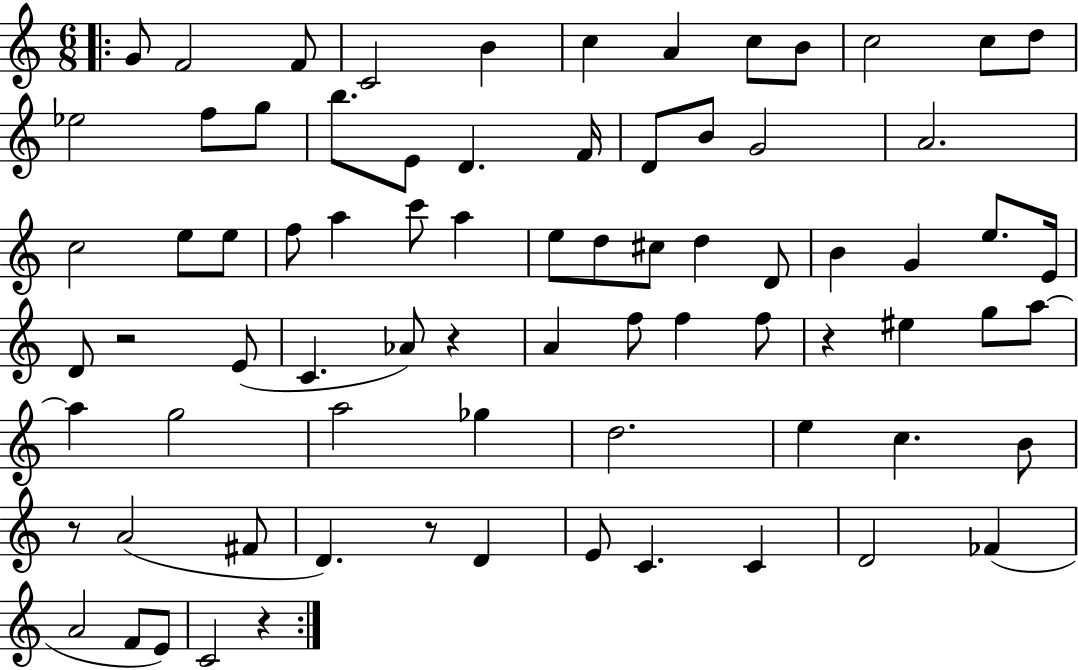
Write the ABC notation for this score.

X:1
T:
M:6/8
L:1/8
K:C
|: G F4 F | C4 B2 | c2 A2 c B | c4 c d |
_e4 f g | b3/2 E D3 F/2 | D B G4 | A6 |
c4 e e | f a2 c' a2 | e d ^c d2 D | B2 G2 e3/2 E/2 |
D z4 (E | C3 _A) z2 | A2 f f2 f | z2 ^e2 g a- |
a2 g4 | a4 _g2 | d6 | e2 c3 B |
z (A4 ^F | D3) z D2 | E C3 C2 | D4 (_F2 |
A4 F E) | C4 z2 :|